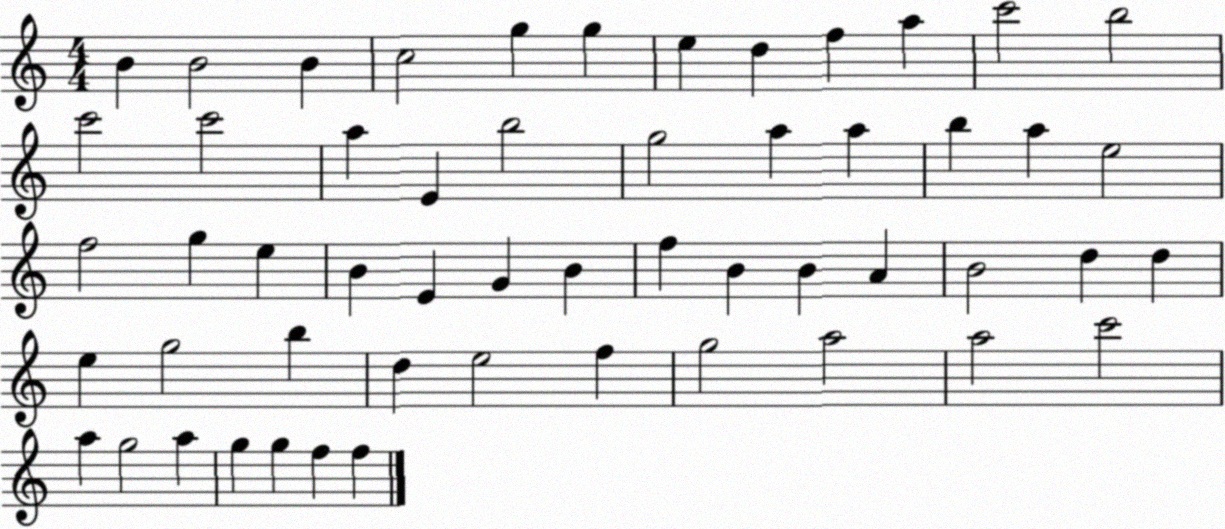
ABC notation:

X:1
T:
M:4/4
L:1/8
K:C
B2 B4 B2 | c4 g2 g2 | e2 d2 f2 a2 | c'4 b4 |
c'4 c'4 | a2 E2 b4 | g4 a2 a2 | b2 a2 e4 |
f4 g2 e2 | B2 E2 G2 B2 | f2 B2 B2 A2 | B4 d2 d2 |
e2 g4 b2 | d2 e4 f2 | g4 a4 | a4 c'4 |
a2 g4 a2 | g2 g2 f2 f2 |]